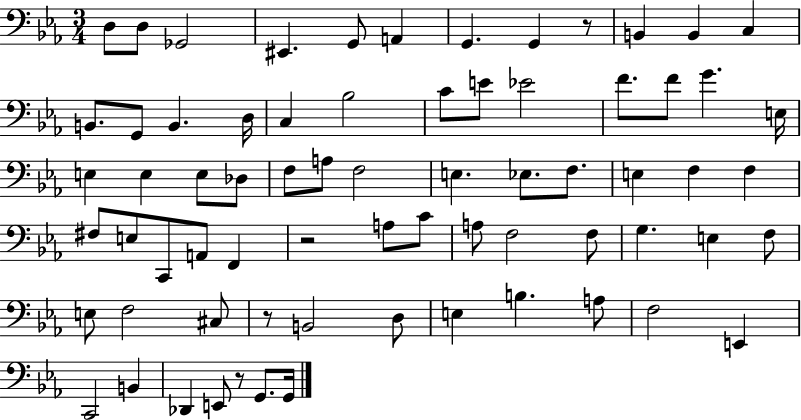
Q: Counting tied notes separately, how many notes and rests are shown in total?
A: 70